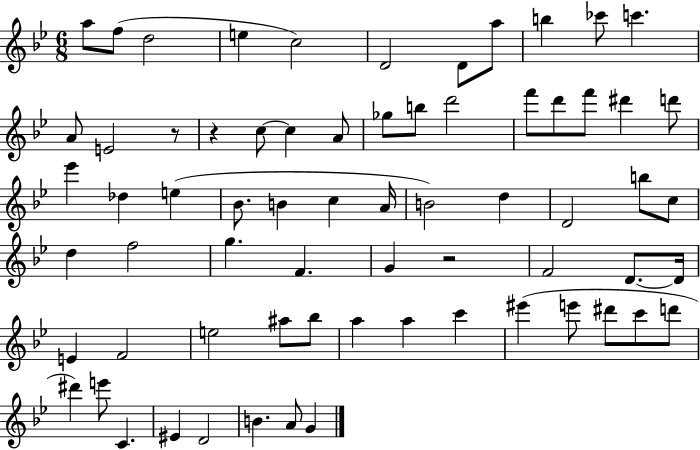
A5/e F5/e D5/h E5/q C5/h D4/h D4/e A5/e B5/q Cb6/e C6/q. A4/e E4/h R/e R/q C5/e C5/q A4/e Gb5/e B5/e D6/h F6/e D6/e F6/e D#6/q D6/e Eb6/q Db5/q E5/q Bb4/e. B4/q C5/q A4/s B4/h D5/q D4/h B5/e C5/e D5/q F5/h G5/q. F4/q. G4/q R/h F4/h D4/e. D4/s E4/q F4/h E5/h A#5/e Bb5/e A5/q A5/q C6/q E#6/q E6/e D#6/e C6/e D6/e D#6/q E6/e C4/q. E#4/q D4/h B4/q. A4/e G4/q